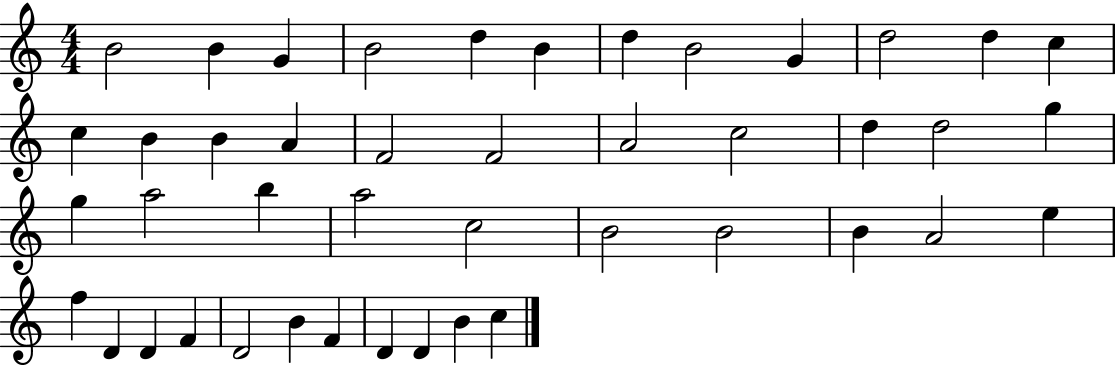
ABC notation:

X:1
T:
M:4/4
L:1/8
K:C
B4 B2 G2 | B4 d2 B2 | d2 B4 G2 | d4 d2 c2 |
c2 B2 B2 A2 | F4 F4 | A4 c4 | d2 d4 g2 |
g2 a4 b2 | a4 c4 | B4 B4 | B2 A4 e2 |
f2 D2 D2 F2 | D4 B2 F2 | D2 D2 B2 c2 |]